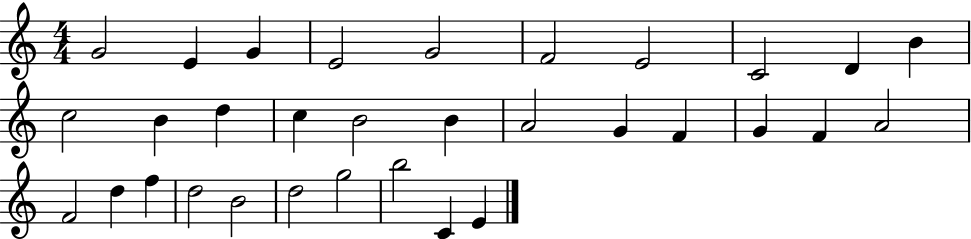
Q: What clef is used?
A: treble